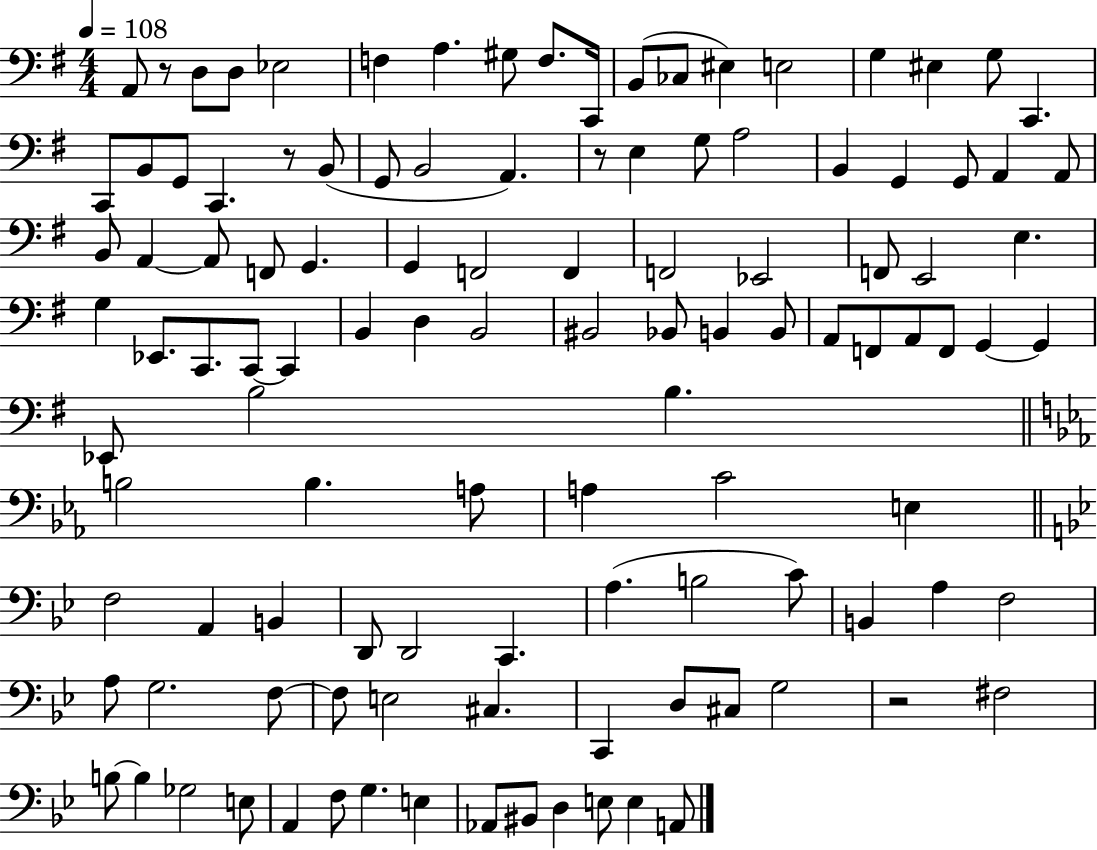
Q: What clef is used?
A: bass